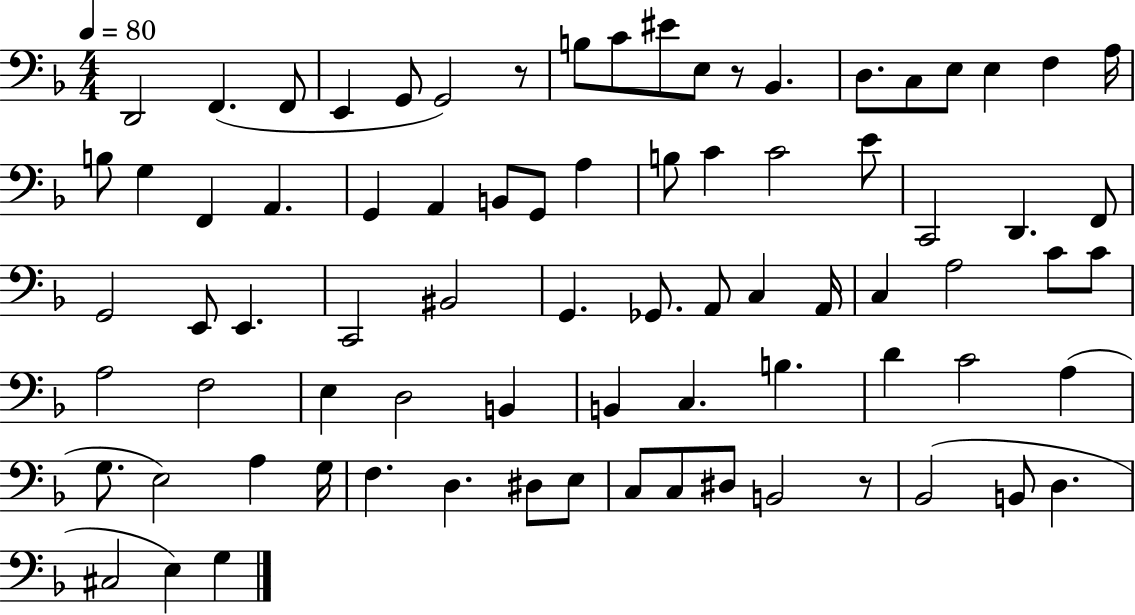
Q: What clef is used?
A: bass